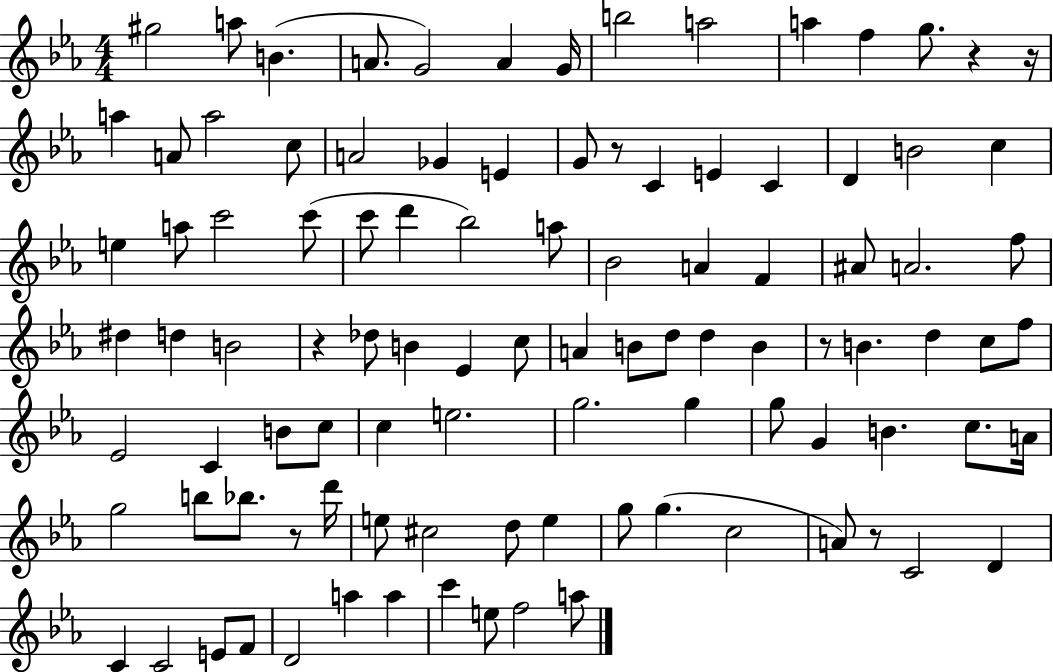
G#5/h A5/e B4/q. A4/e. G4/h A4/q G4/s B5/h A5/h A5/q F5/q G5/e. R/q R/s A5/q A4/e A5/h C5/e A4/h Gb4/q E4/q G4/e R/e C4/q E4/q C4/q D4/q B4/h C5/q E5/q A5/e C6/h C6/e C6/e D6/q Bb5/h A5/e Bb4/h A4/q F4/q A#4/e A4/h. F5/e D#5/q D5/q B4/h R/q Db5/e B4/q Eb4/q C5/e A4/q B4/e D5/e D5/q B4/q R/e B4/q. D5/q C5/e F5/e Eb4/h C4/q B4/e C5/e C5/q E5/h. G5/h. G5/q G5/e G4/q B4/q. C5/e. A4/s G5/h B5/e Bb5/e. R/e D6/s E5/e C#5/h D5/e E5/q G5/e G5/q. C5/h A4/e R/e C4/h D4/q C4/q C4/h E4/e F4/e D4/h A5/q A5/q C6/q E5/e F5/h A5/e